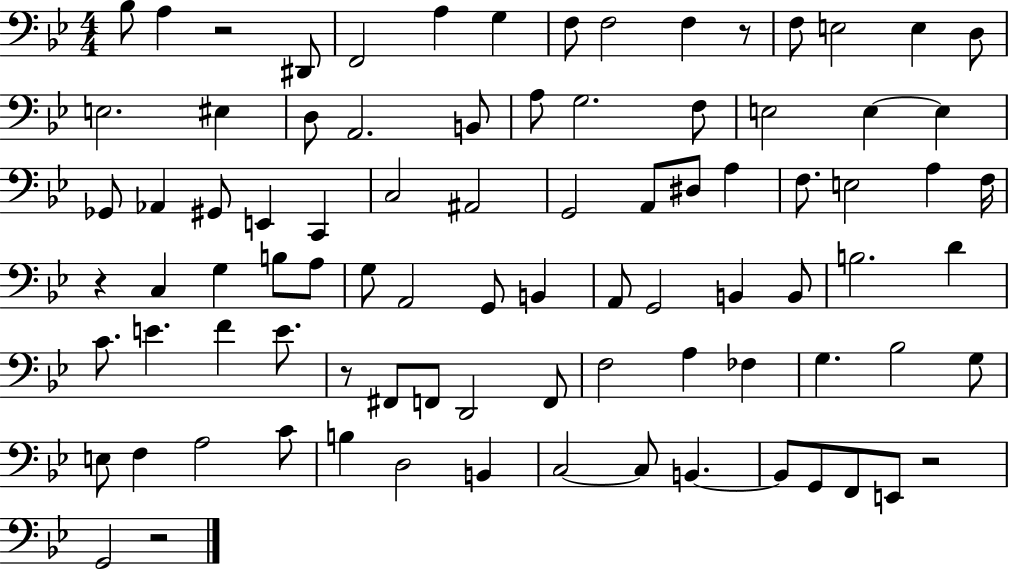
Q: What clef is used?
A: bass